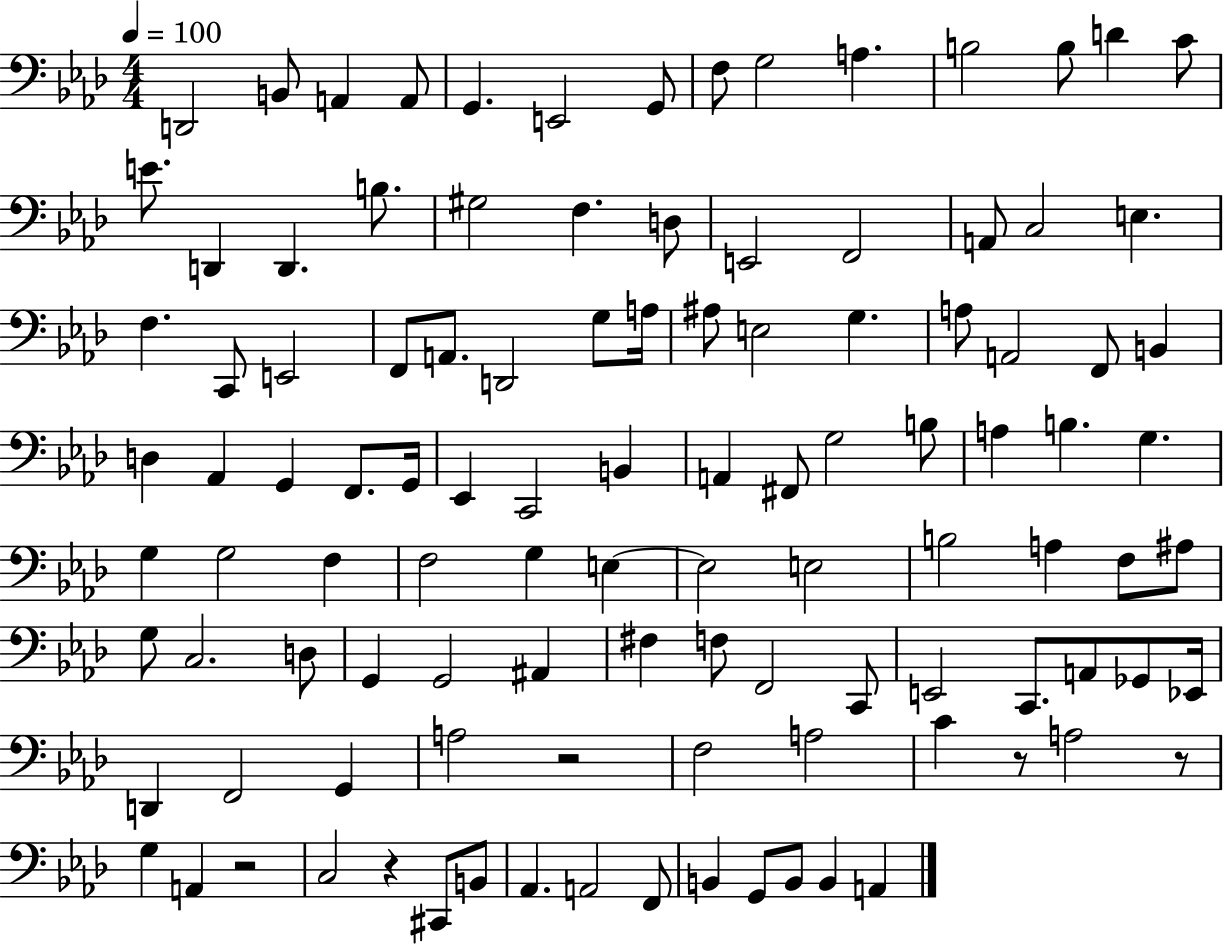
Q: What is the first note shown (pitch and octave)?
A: D2